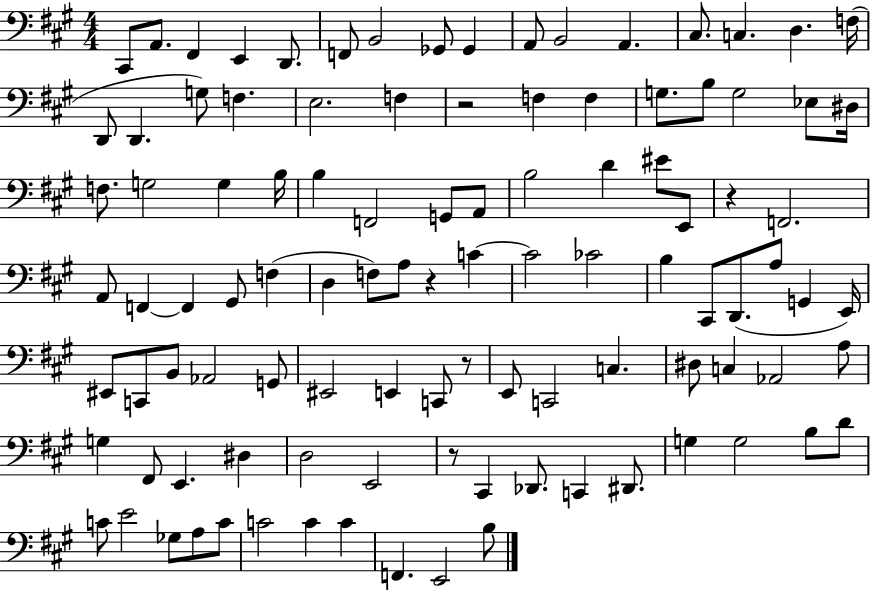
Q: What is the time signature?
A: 4/4